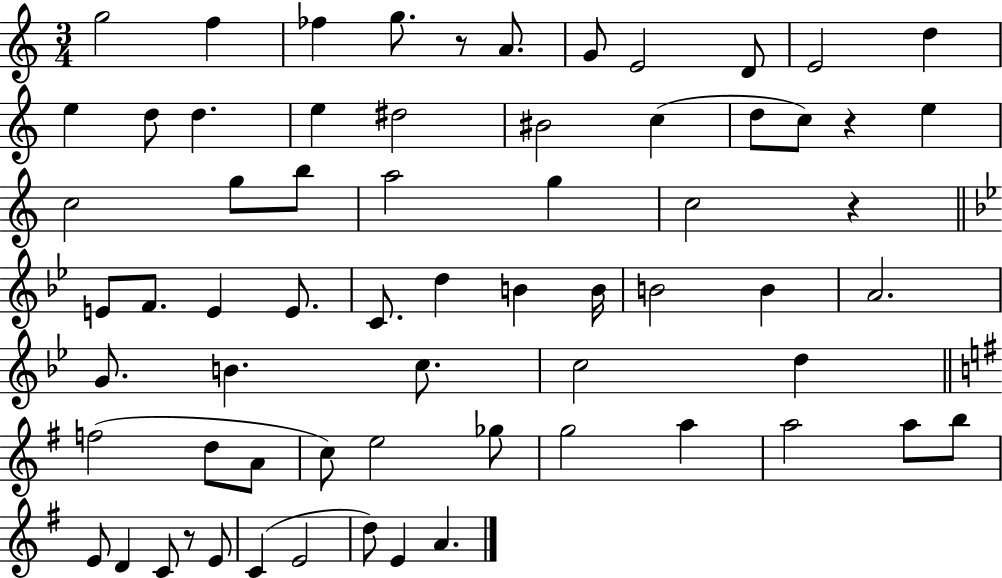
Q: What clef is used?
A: treble